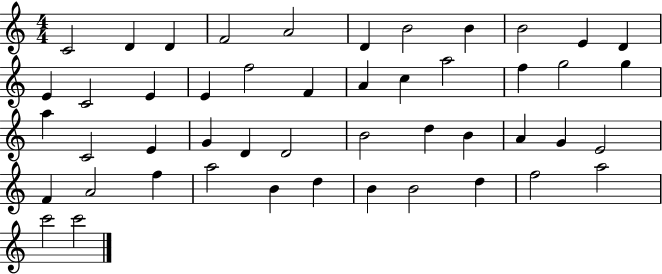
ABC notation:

X:1
T:
M:4/4
L:1/8
K:C
C4 D2 D2 | F4 A4 | D2 B4 B2 | B4 E2 D2 |
E2 C4 E2 | E2 f4 F2 | A2 c2 a4 | f2 g4 g2 |
a2 C4 E2 | G2 D2 D4 | B4 d2 B2 | A2 G2 E4 |
F2 A4 f2 | a4 B2 d2 | B2 B4 d2 | f4 a4 |
c'4 c'4 |]